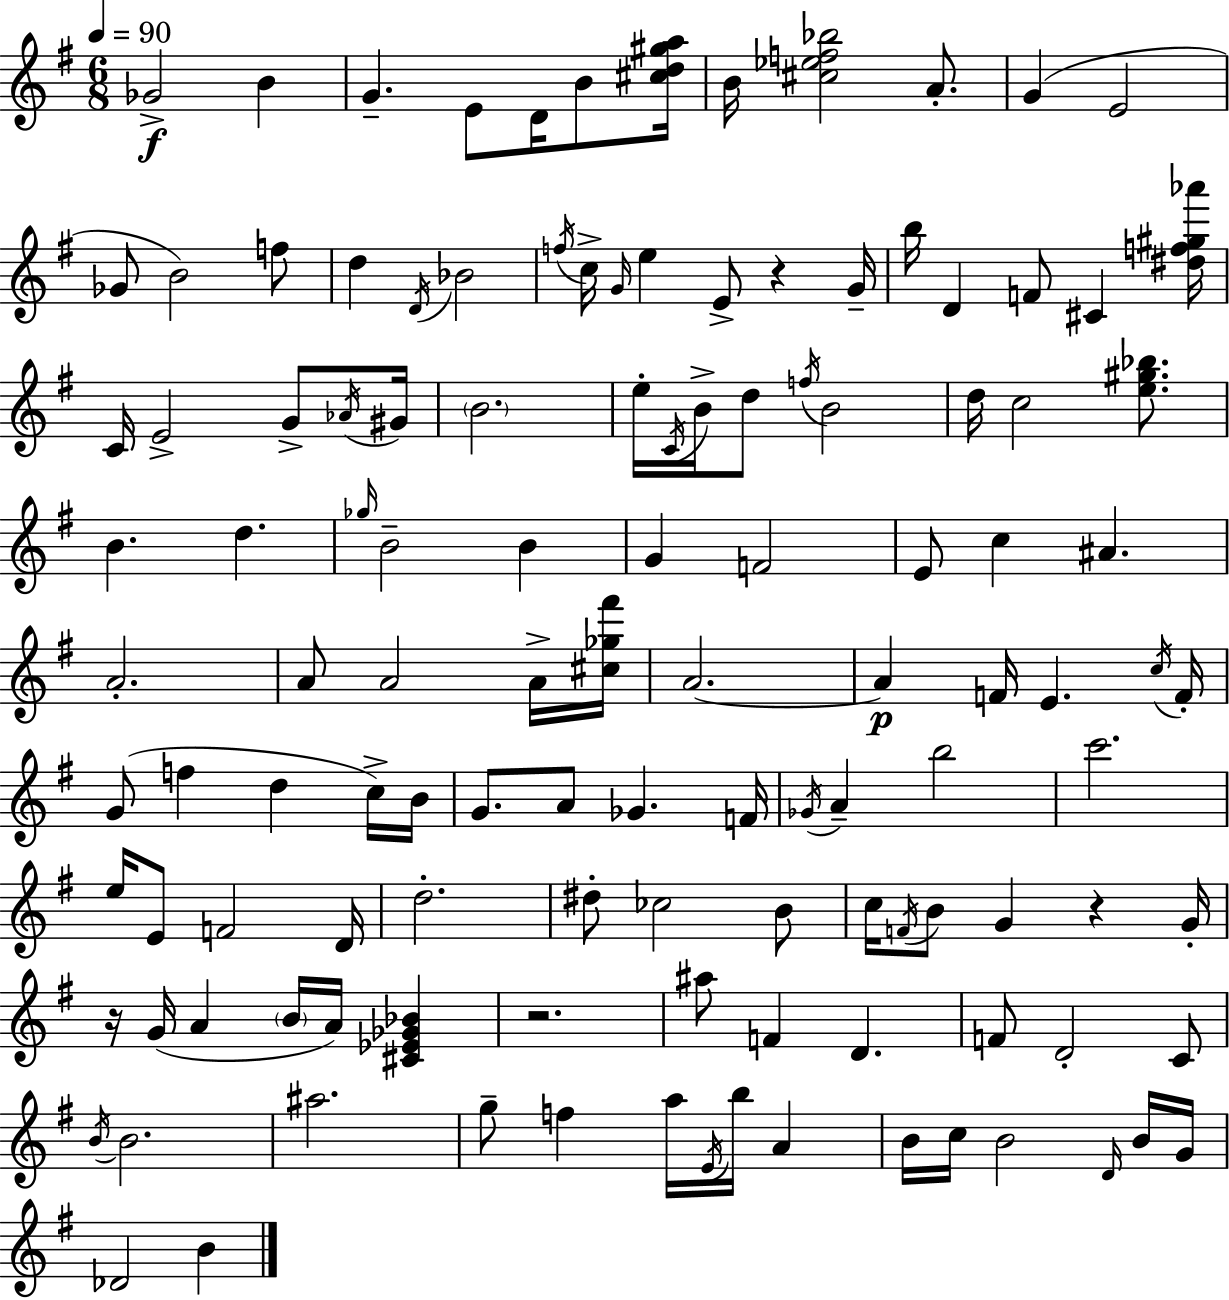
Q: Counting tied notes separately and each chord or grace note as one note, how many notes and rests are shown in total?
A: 123